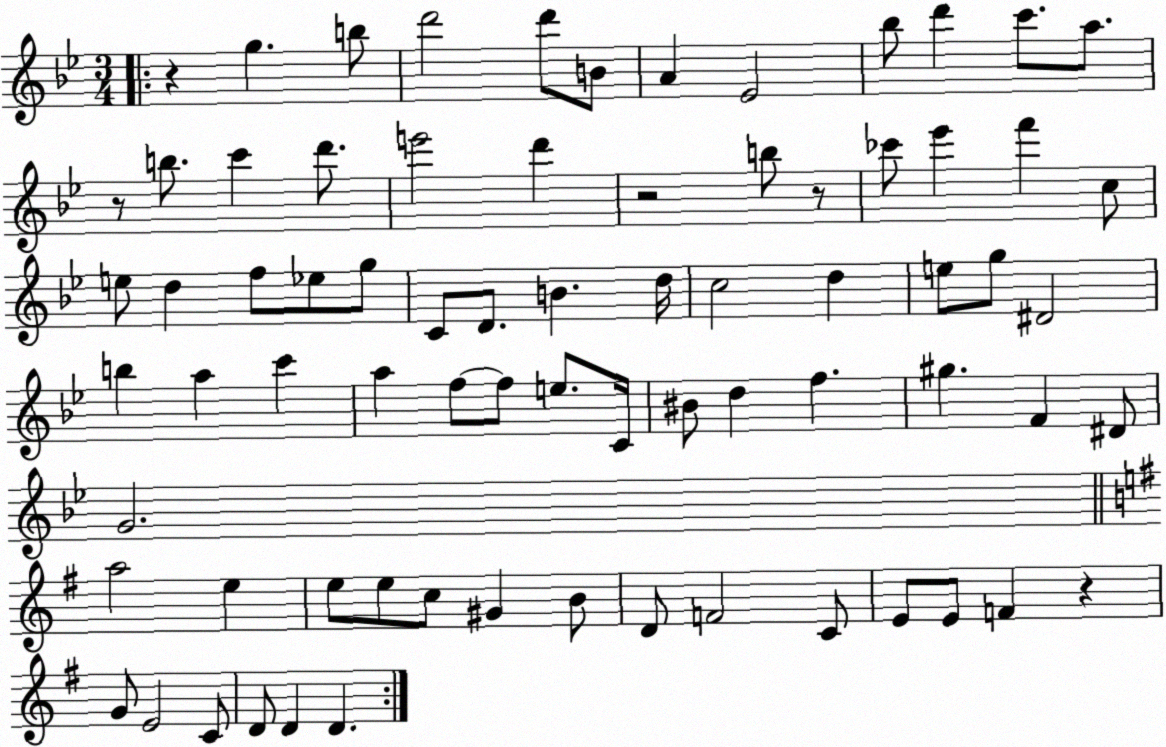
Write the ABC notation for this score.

X:1
T:
M:3/4
L:1/8
K:Bb
|: z2 g3 =b | d'4 d' =B | A2 E4 | b d'2 c'3/2 a3/2 |
z =b3/2 c'2 d'3/2 | =e'4 d'2 | z4 =b z | _c' e'2 f'2 =c |
=e d2 f _e g | C D3/2 =B3 d/2 | c4 d2 | =e g ^D4 |
=b2 a2 c'2 | a2 f- f =e3/2 C/2 | ^B d2 f3 | ^g3 F2 ^D |
G6 ||
K:G
a4 e2 | e e c ^G2 B | D =F4 C | E E =F2 z2 |
G E4 C | D D2 D3 :|